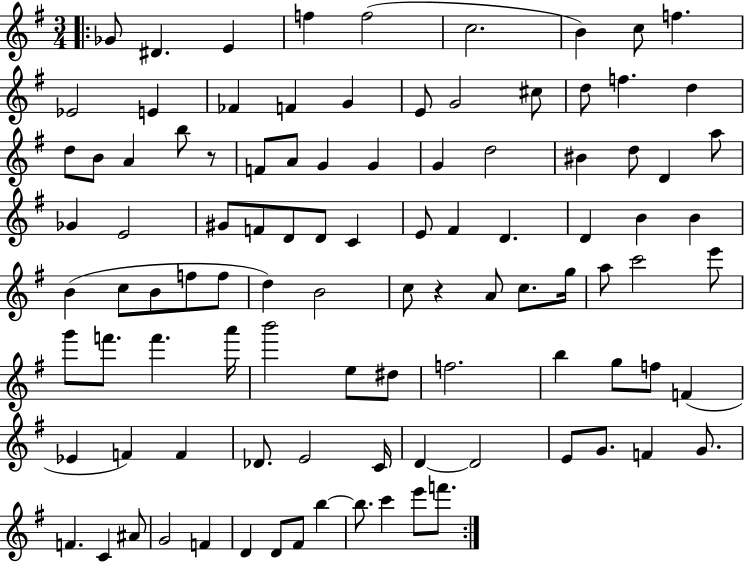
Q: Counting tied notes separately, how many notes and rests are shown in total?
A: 100